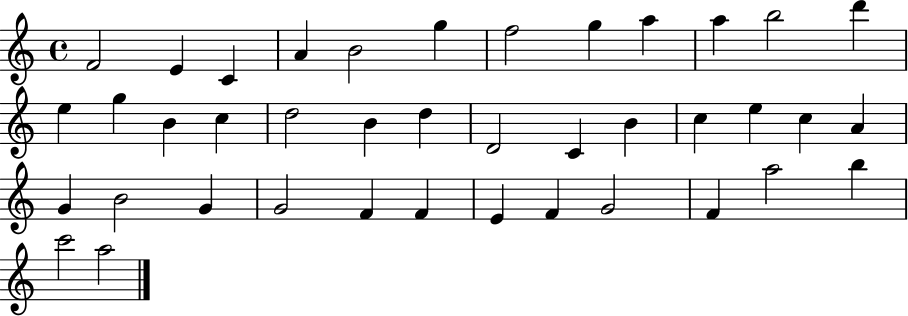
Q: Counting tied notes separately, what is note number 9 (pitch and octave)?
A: A5